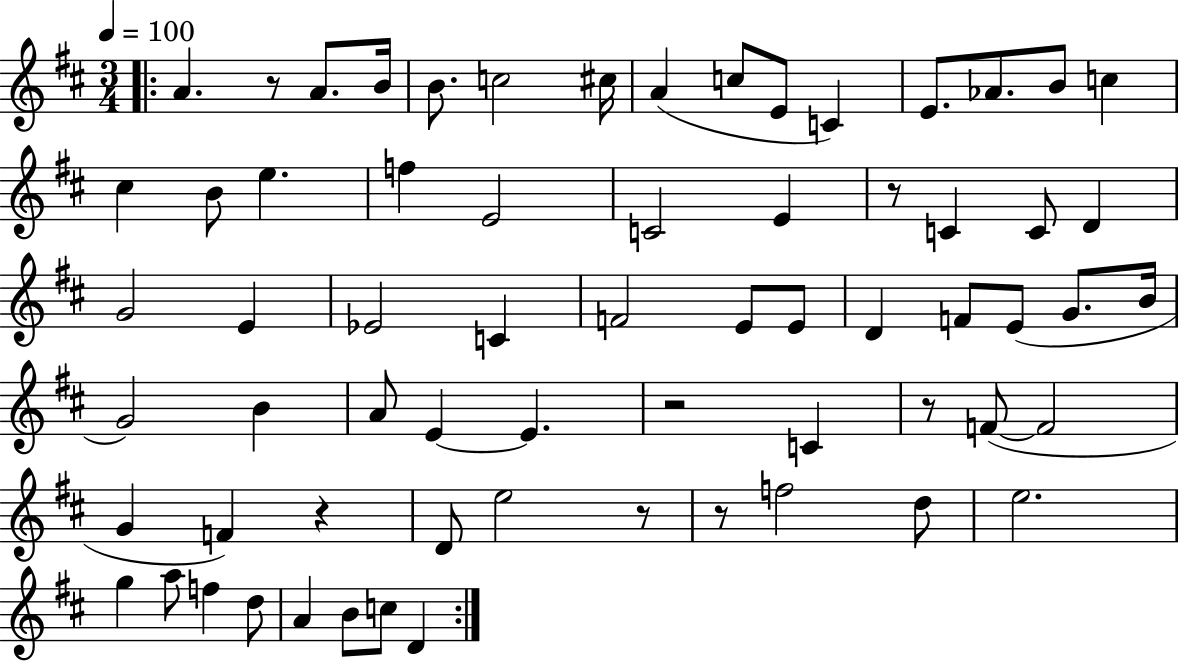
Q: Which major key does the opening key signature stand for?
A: D major